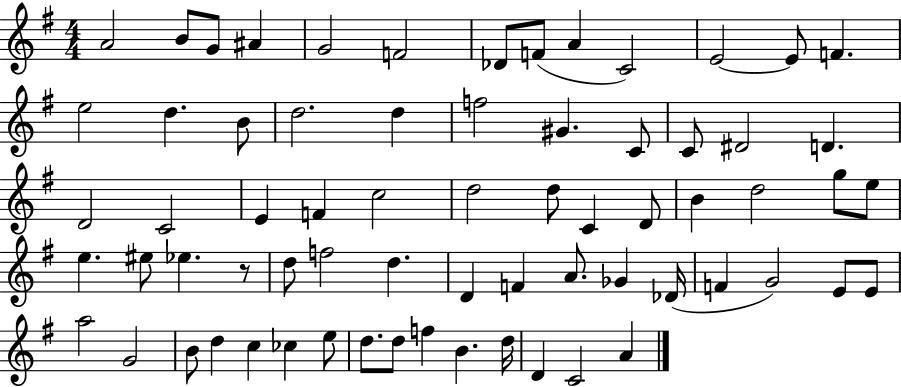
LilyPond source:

{
  \clef treble
  \numericTimeSignature
  \time 4/4
  \key g \major
  a'2 b'8 g'8 ais'4 | g'2 f'2 | des'8 f'8( a'4 c'2) | e'2~ e'8 f'4. | \break e''2 d''4. b'8 | d''2. d''4 | f''2 gis'4. c'8 | c'8 dis'2 d'4. | \break d'2 c'2 | e'4 f'4 c''2 | d''2 d''8 c'4 d'8 | b'4 d''2 g''8 e''8 | \break e''4. eis''8 ees''4. r8 | d''8 f''2 d''4. | d'4 f'4 a'8. ges'4 des'16( | f'4 g'2) e'8 e'8 | \break a''2 g'2 | b'8 d''4 c''4 ces''4 e''8 | d''8. d''8 f''4 b'4. d''16 | d'4 c'2 a'4 | \break \bar "|."
}